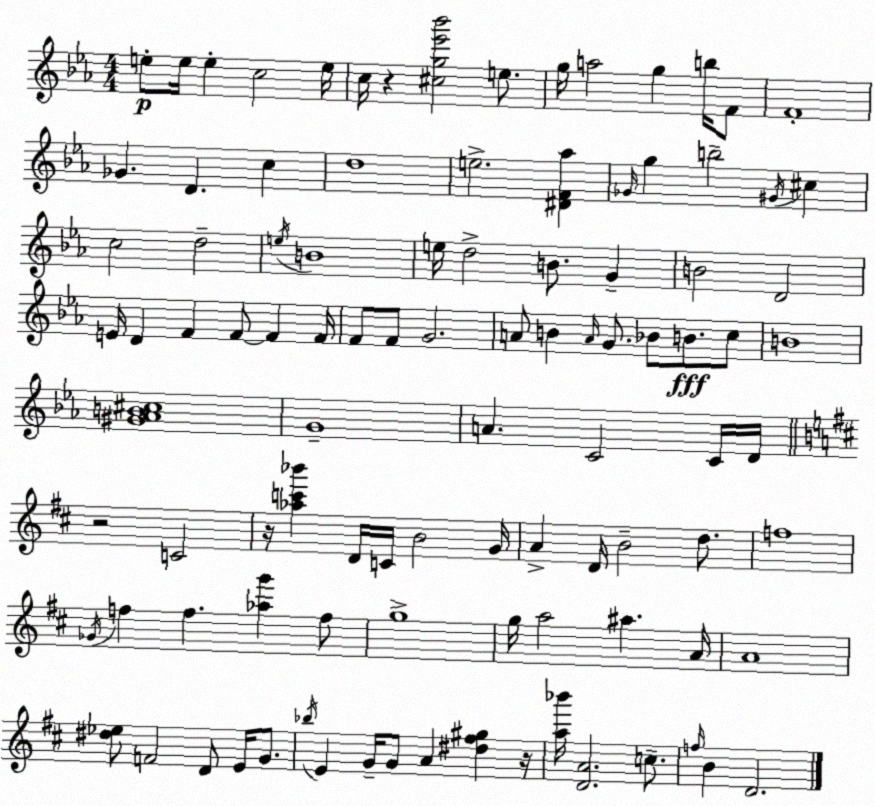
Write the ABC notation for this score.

X:1
T:
M:4/4
L:1/8
K:Cm
!p!.=e =e/2 .=e2 c4 =e/2 | c/2 z2 [^cge'b']4 =e3/2 | g/2 =a4 g2 =b/2 F | .F8 |
_G3 D3 c2 | d8 | !accent!=e6 [^DFa]2 | {_G/2} =g2 !tenuto!=b4 {/^G/2} ^c2 |
c4 !tenuto!d4 | {/=e/2} =B8 | =e/2 !accent!d4 =B3/2 !tenuto!G2 | =B4 D4 |
=E/2 D2 F2 F- F2 F/2 | F F G6 | =A =B2 {=A/2} G3/2 _B !fff!=B3/2 c | =B8 |
[^GA=B^c]8 | !tenuto!G8 | =A3 C4 C/2 D/2 ||
K:D
z4 =C4 | z/2 [_a=c'_b']2 D/2 =C/2 =B4 G/2 | !accent!A2 D/2 !tenuto!B4 d3/2 | =f8 |
{/_G/2} =f2 =f3 [_a=g']2 =f | !accent!g8 | g/2 a4 ^a3 =A/2 | A8 |
[^d_e] =F4 =D =E/2 G3/2 | {/_b/2} E2 !tenuto!G/2 G A2 [^df^g]2 z/2 | [a_b']/2 [DA]6 !tenuto!=c3/2 | {=f/2} B2 D6 |]